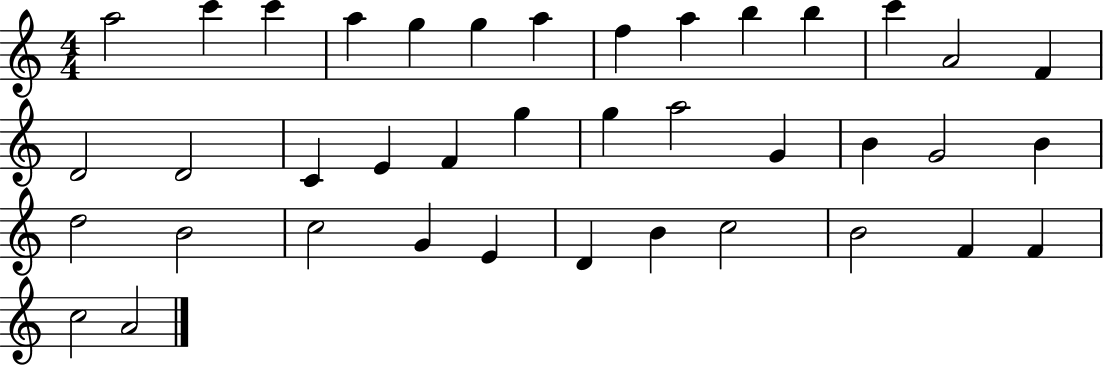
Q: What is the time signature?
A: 4/4